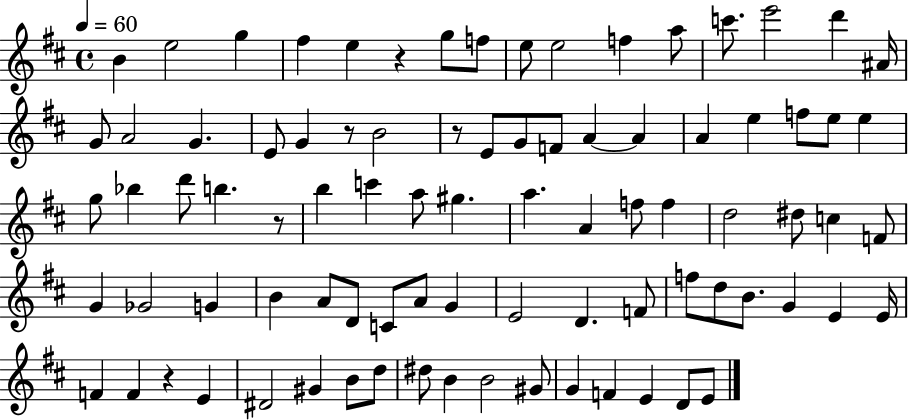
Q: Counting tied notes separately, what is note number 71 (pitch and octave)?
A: B4